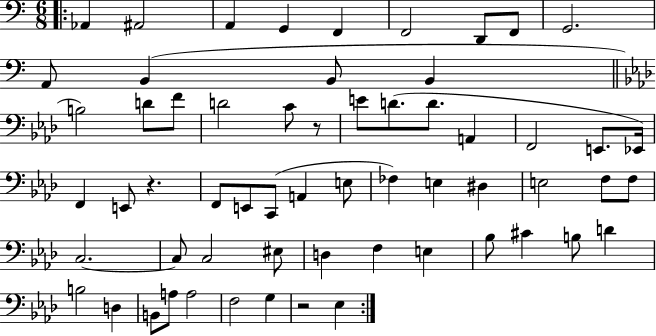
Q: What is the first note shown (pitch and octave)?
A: Ab2